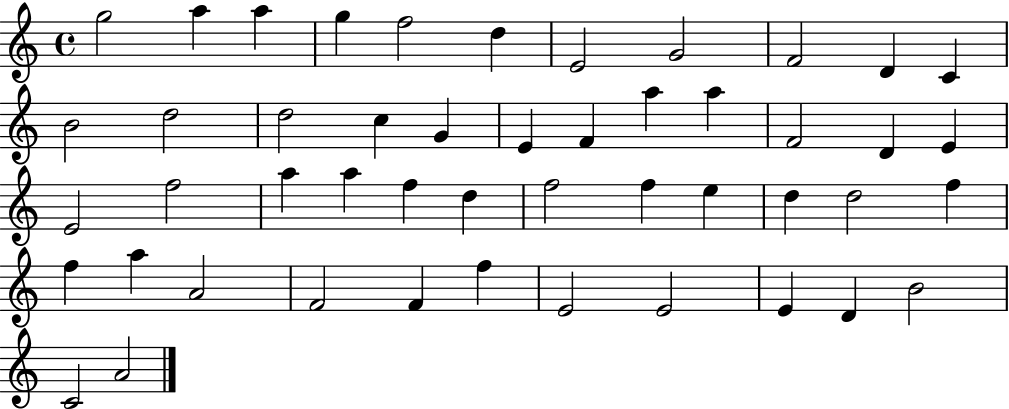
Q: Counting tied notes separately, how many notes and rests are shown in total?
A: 48